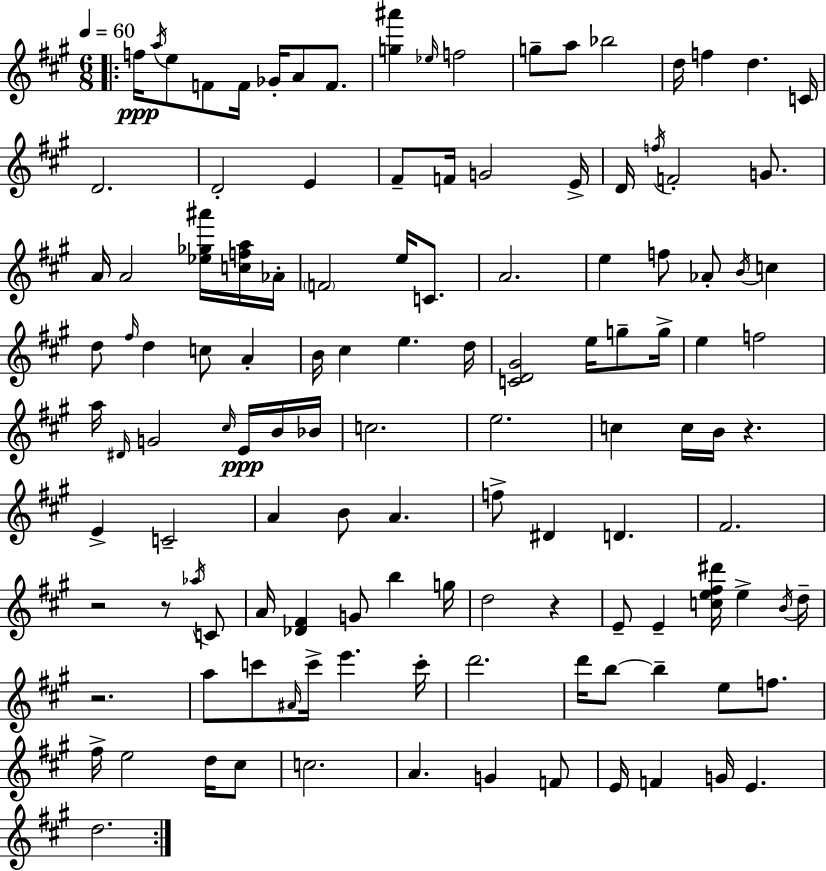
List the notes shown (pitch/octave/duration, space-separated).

F5/s {A5/s} E5/e F4/e F4/s Gb4/s A4/e F4/e. [G5,A#6]/q {Eb5/s} F5/h G5/e A5/e Bb5/h D5/s F5/q D5/q. C4/s D4/h. D4/h E4/q F#4/e F4/s G4/h E4/s D4/s {F5/s} F4/h G4/e. A4/s A4/h [Eb5,Gb5,A#6]/s [C5,F5,A5]/s Ab4/s F4/h E5/s C4/e. A4/h. E5/q F5/e Ab4/e {B4/s} C5/q D5/e {F#5/s} D5/q C5/e A4/q B4/s C#5/q E5/q. D5/s [C4,D4,G#4]/h E5/s G5/e G5/s E5/q F5/h A5/s {D#4/s} G4/h {C#5/s} E4/s B4/s Bb4/s C5/h. E5/h. C5/q C5/s B4/s R/q. E4/q C4/h A4/q B4/e A4/q. F5/e D#4/q D4/q. F#4/h. R/h R/e {Ab5/s} C4/e A4/s [Db4,F#4]/q G4/e B5/q G5/s D5/h R/q E4/e E4/q [C5,E5,F#5,D#6]/s E5/q {B4/s} D5/s R/h. A5/e C6/e {A#4/s} C6/s E6/q. C6/s D6/h. D6/s B5/e B5/q E5/e F5/e. F#5/s E5/h D5/s C#5/e C5/h. A4/q. G4/q F4/e E4/s F4/q G4/s E4/q. D5/h.